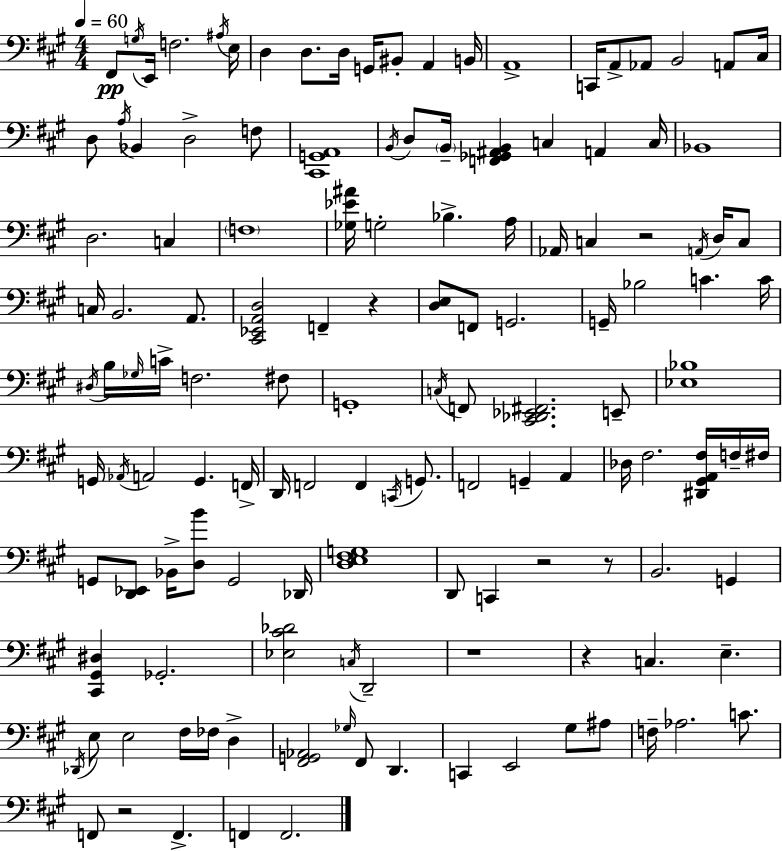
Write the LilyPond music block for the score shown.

{
  \clef bass
  \numericTimeSignature
  \time 4/4
  \key a \major
  \tempo 4 = 60
  fis,8\pp \acciaccatura { g16 } e,16 f2. \acciaccatura { ais16 } e16 | d4 d8. d16 g,16 bis,8-. a,4 b,16 | a,1-> | c,16 a,8-> aes,8 b,2 a,8 cis16 | \break d8 \acciaccatura { a16 } bes,4 d2-> f8 | <cis, g, a,>1 | \acciaccatura { b,16 } d8 \parenthesize b,16-- <f, ges, ais, b,>4 c4 a,4 c16 | bes,1 | \break d2. c4 | \parenthesize f1 | <ges ees' ais'>16 g2-. bes4.-> a16 | aes,16 c4 r2 \acciaccatura { a,16 } d16 c8 | \break c16 b,2. a,8. | <cis, ees, a, d>2 f,4-- r4 | <d e>8 f,8 g,2. | g,16-- bes2 c'4. c'16 | \break \acciaccatura { dis16 } b16 \grace { ges16 } c'16-> f2. fis8 | g,1-. | \acciaccatura { c16 } f,8 <cis, des, ees, fis,>2. e,8-- | <ees bes>1 | \break g,16 \acciaccatura { aes,16 } a,2 g,4. f,16-> | d,16 f,2 f,4 \acciaccatura { c,16 } g,8. | f,2 g,4-- a,4 | des16 fis2. <dis, gis, a, fis>16 f16-- fis16 | \break g,8 <d, ees,>8 bes,16-> <d b'>8 g,2 des,16 | <d e fis g>1 | d,8 c,4 r2 r8 | b,2. g,4 | \break <cis, gis, dis>4 ges,2.-. | <ees cis' des'>2 \acciaccatura { c16 } d,2-- | r1 | r4 c4. e4.-- | \break \acciaccatura { des,16 } e8 e2 fis16 fes16 d4-> | <fis, g, aes,>2 \grace { ges16 } fis,8 d,4. | c,4 e,2 gis8 ais8 | f16-- aes2. c'8. | \break f,8 r2 f,4.-> | f,4 f,2. | \bar "|."
}